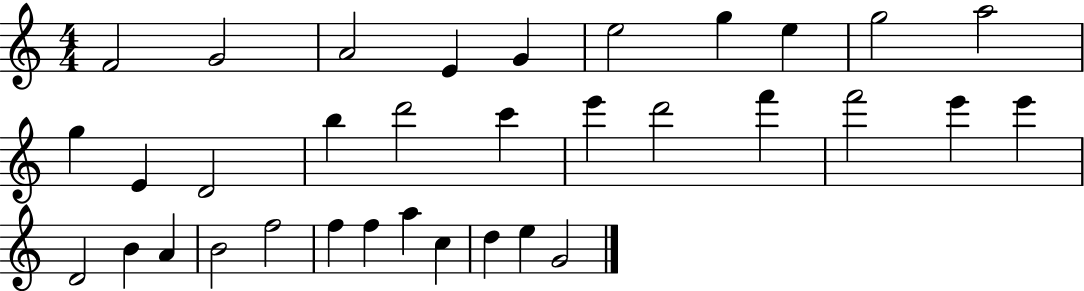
F4/h G4/h A4/h E4/q G4/q E5/h G5/q E5/q G5/h A5/h G5/q E4/q D4/h B5/q D6/h C6/q E6/q D6/h F6/q F6/h E6/q E6/q D4/h B4/q A4/q B4/h F5/h F5/q F5/q A5/q C5/q D5/q E5/q G4/h